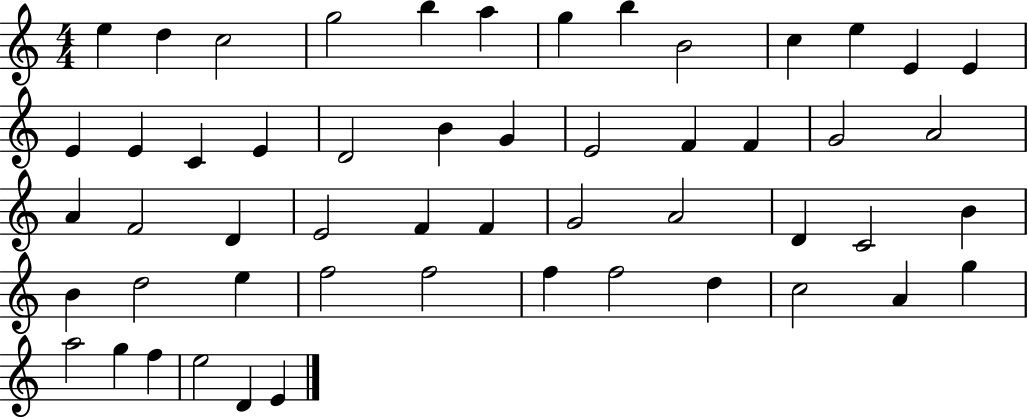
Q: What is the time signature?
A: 4/4